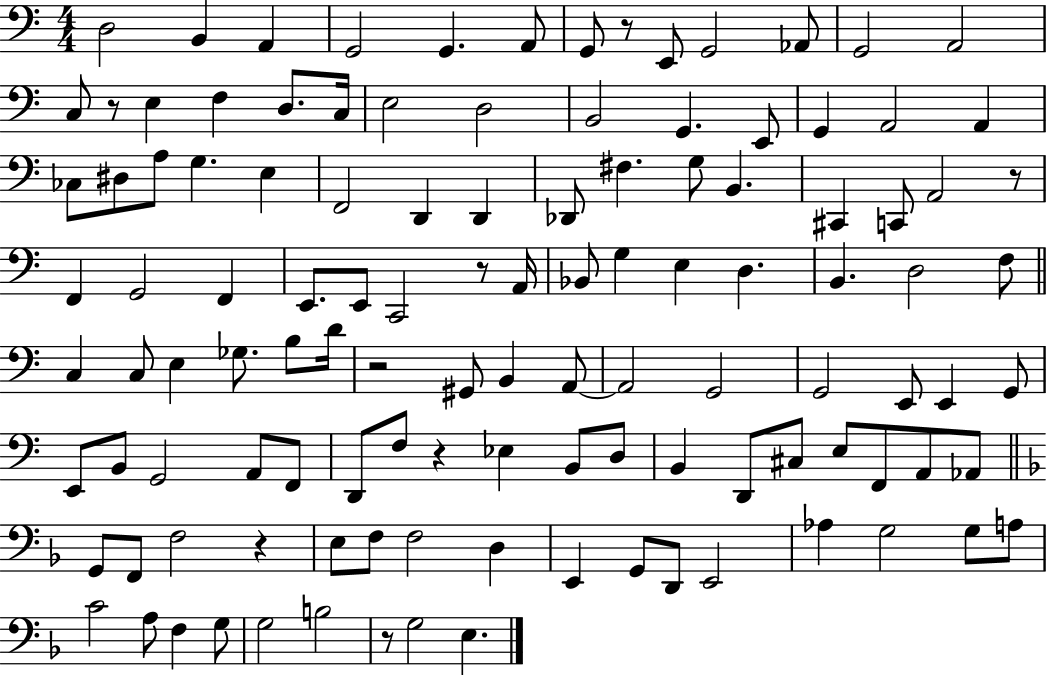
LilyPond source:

{
  \clef bass
  \numericTimeSignature
  \time 4/4
  \key c \major
  d2 b,4 a,4 | g,2 g,4. a,8 | g,8 r8 e,8 g,2 aes,8 | g,2 a,2 | \break c8 r8 e4 f4 d8. c16 | e2 d2 | b,2 g,4. e,8 | g,4 a,2 a,4 | \break ces8 dis8 a8 g4. e4 | f,2 d,4 d,4 | des,8 fis4. g8 b,4. | cis,4 c,8 a,2 r8 | \break f,4 g,2 f,4 | e,8. e,8 c,2 r8 a,16 | bes,8 g4 e4 d4. | b,4. d2 f8 | \break \bar "||" \break \key c \major c4 c8 e4 ges8. b8 d'16 | r2 gis,8 b,4 a,8~ | a,2 g,2 | g,2 e,8 e,4 g,8 | \break e,8 b,8 g,2 a,8 f,8 | d,8 f8 r4 ees4 b,8 d8 | b,4 d,8 cis8 e8 f,8 a,8 aes,8 | \bar "||" \break \key d \minor g,8 f,8 f2 r4 | e8 f8 f2 d4 | e,4 g,8 d,8 e,2 | aes4 g2 g8 a8 | \break c'2 a8 f4 g8 | g2 b2 | r8 g2 e4. | \bar "|."
}